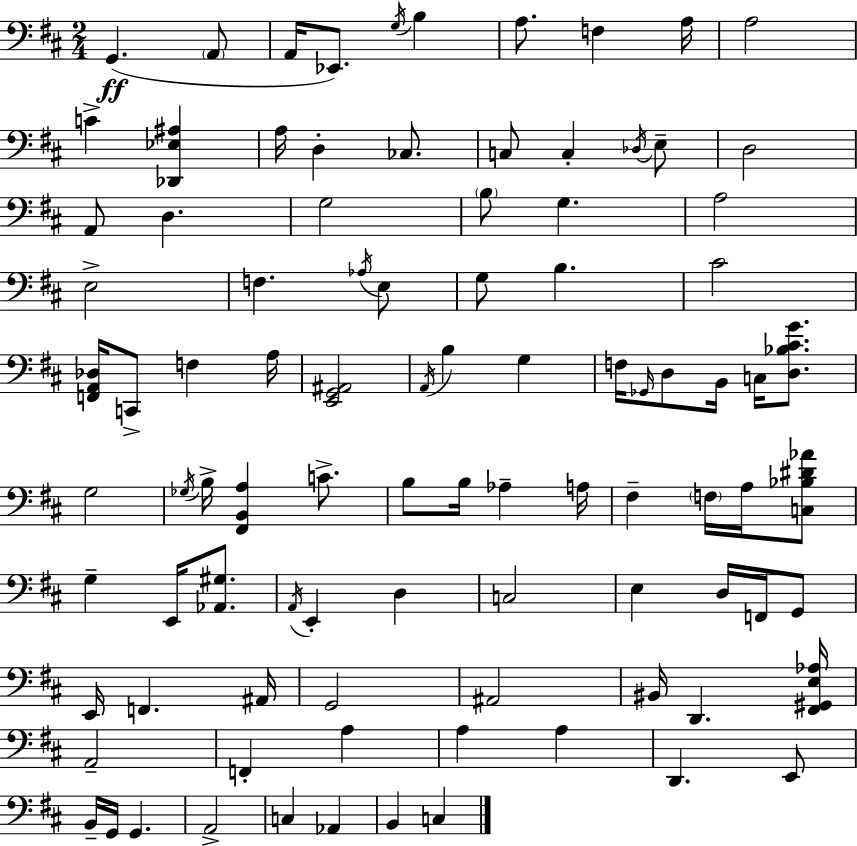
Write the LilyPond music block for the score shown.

{
  \clef bass
  \numericTimeSignature
  \time 2/4
  \key d \major
  g,4.(\ff \parenthesize a,8 | a,16 ees,8.) \acciaccatura { g16 } b4 | a8. f4 a16 | a2 | \break c'4-> <des, ees ais>4 | a16 d4-. ces8. | c8 c4-. \acciaccatura { des16 } e8-- | d2 | \break a,8 d4. | g2 | \parenthesize b8 g4. | a2 | \break e2-> | f4. \acciaccatura { aes16 } e8 | g8 b4. | cis'2 | \break <f, a, des>16 c,8-> f4 a16 | <e, g, ais,>2 | \acciaccatura { a,16 } b4 g4 | f16 \grace { ges,16 } d8 b,16 c16 <d bes cis' g'>8. | \break g2 | \acciaccatura { ges16 } b16-> <fis, b, a>4 c'8.-> | b8 b16 aes4-- a16 | fis4-- \parenthesize f16 a16 <c bes dis' aes'>8 | \break g4-- e,16 <aes, gis>8. | \acciaccatura { a,16 } e,4-. d4 | c2 | e4 d16 f,16 g,8 | \break e,16 f,4. ais,16 | g,2 | ais,2 | bis,16 d,4. <fis, gis, e aes>16 | \break a,2-- | f,4-. a4 | a4 a4 | d,4. e,8 | \break b,16-- g,16 g,4. | a,2-> | c4 aes,4 | b,4 c4 | \break \bar "|."
}